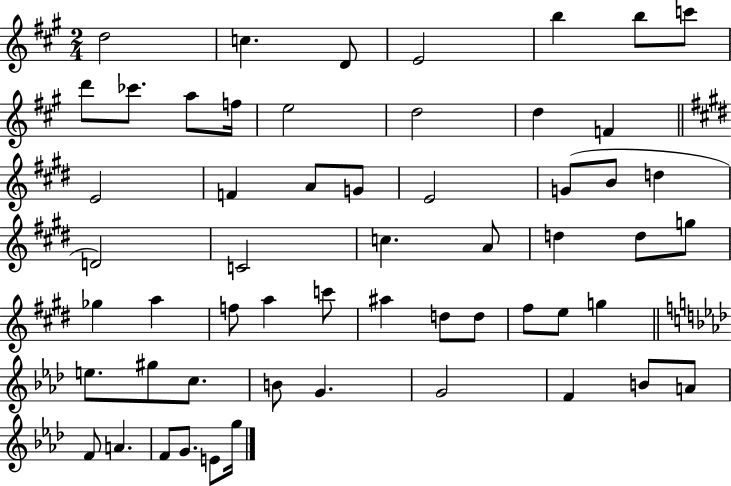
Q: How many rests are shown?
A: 0